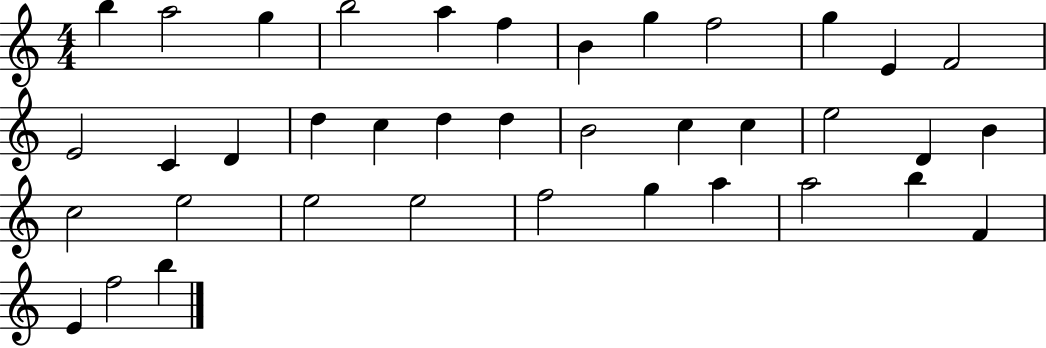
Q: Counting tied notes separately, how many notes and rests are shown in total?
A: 38